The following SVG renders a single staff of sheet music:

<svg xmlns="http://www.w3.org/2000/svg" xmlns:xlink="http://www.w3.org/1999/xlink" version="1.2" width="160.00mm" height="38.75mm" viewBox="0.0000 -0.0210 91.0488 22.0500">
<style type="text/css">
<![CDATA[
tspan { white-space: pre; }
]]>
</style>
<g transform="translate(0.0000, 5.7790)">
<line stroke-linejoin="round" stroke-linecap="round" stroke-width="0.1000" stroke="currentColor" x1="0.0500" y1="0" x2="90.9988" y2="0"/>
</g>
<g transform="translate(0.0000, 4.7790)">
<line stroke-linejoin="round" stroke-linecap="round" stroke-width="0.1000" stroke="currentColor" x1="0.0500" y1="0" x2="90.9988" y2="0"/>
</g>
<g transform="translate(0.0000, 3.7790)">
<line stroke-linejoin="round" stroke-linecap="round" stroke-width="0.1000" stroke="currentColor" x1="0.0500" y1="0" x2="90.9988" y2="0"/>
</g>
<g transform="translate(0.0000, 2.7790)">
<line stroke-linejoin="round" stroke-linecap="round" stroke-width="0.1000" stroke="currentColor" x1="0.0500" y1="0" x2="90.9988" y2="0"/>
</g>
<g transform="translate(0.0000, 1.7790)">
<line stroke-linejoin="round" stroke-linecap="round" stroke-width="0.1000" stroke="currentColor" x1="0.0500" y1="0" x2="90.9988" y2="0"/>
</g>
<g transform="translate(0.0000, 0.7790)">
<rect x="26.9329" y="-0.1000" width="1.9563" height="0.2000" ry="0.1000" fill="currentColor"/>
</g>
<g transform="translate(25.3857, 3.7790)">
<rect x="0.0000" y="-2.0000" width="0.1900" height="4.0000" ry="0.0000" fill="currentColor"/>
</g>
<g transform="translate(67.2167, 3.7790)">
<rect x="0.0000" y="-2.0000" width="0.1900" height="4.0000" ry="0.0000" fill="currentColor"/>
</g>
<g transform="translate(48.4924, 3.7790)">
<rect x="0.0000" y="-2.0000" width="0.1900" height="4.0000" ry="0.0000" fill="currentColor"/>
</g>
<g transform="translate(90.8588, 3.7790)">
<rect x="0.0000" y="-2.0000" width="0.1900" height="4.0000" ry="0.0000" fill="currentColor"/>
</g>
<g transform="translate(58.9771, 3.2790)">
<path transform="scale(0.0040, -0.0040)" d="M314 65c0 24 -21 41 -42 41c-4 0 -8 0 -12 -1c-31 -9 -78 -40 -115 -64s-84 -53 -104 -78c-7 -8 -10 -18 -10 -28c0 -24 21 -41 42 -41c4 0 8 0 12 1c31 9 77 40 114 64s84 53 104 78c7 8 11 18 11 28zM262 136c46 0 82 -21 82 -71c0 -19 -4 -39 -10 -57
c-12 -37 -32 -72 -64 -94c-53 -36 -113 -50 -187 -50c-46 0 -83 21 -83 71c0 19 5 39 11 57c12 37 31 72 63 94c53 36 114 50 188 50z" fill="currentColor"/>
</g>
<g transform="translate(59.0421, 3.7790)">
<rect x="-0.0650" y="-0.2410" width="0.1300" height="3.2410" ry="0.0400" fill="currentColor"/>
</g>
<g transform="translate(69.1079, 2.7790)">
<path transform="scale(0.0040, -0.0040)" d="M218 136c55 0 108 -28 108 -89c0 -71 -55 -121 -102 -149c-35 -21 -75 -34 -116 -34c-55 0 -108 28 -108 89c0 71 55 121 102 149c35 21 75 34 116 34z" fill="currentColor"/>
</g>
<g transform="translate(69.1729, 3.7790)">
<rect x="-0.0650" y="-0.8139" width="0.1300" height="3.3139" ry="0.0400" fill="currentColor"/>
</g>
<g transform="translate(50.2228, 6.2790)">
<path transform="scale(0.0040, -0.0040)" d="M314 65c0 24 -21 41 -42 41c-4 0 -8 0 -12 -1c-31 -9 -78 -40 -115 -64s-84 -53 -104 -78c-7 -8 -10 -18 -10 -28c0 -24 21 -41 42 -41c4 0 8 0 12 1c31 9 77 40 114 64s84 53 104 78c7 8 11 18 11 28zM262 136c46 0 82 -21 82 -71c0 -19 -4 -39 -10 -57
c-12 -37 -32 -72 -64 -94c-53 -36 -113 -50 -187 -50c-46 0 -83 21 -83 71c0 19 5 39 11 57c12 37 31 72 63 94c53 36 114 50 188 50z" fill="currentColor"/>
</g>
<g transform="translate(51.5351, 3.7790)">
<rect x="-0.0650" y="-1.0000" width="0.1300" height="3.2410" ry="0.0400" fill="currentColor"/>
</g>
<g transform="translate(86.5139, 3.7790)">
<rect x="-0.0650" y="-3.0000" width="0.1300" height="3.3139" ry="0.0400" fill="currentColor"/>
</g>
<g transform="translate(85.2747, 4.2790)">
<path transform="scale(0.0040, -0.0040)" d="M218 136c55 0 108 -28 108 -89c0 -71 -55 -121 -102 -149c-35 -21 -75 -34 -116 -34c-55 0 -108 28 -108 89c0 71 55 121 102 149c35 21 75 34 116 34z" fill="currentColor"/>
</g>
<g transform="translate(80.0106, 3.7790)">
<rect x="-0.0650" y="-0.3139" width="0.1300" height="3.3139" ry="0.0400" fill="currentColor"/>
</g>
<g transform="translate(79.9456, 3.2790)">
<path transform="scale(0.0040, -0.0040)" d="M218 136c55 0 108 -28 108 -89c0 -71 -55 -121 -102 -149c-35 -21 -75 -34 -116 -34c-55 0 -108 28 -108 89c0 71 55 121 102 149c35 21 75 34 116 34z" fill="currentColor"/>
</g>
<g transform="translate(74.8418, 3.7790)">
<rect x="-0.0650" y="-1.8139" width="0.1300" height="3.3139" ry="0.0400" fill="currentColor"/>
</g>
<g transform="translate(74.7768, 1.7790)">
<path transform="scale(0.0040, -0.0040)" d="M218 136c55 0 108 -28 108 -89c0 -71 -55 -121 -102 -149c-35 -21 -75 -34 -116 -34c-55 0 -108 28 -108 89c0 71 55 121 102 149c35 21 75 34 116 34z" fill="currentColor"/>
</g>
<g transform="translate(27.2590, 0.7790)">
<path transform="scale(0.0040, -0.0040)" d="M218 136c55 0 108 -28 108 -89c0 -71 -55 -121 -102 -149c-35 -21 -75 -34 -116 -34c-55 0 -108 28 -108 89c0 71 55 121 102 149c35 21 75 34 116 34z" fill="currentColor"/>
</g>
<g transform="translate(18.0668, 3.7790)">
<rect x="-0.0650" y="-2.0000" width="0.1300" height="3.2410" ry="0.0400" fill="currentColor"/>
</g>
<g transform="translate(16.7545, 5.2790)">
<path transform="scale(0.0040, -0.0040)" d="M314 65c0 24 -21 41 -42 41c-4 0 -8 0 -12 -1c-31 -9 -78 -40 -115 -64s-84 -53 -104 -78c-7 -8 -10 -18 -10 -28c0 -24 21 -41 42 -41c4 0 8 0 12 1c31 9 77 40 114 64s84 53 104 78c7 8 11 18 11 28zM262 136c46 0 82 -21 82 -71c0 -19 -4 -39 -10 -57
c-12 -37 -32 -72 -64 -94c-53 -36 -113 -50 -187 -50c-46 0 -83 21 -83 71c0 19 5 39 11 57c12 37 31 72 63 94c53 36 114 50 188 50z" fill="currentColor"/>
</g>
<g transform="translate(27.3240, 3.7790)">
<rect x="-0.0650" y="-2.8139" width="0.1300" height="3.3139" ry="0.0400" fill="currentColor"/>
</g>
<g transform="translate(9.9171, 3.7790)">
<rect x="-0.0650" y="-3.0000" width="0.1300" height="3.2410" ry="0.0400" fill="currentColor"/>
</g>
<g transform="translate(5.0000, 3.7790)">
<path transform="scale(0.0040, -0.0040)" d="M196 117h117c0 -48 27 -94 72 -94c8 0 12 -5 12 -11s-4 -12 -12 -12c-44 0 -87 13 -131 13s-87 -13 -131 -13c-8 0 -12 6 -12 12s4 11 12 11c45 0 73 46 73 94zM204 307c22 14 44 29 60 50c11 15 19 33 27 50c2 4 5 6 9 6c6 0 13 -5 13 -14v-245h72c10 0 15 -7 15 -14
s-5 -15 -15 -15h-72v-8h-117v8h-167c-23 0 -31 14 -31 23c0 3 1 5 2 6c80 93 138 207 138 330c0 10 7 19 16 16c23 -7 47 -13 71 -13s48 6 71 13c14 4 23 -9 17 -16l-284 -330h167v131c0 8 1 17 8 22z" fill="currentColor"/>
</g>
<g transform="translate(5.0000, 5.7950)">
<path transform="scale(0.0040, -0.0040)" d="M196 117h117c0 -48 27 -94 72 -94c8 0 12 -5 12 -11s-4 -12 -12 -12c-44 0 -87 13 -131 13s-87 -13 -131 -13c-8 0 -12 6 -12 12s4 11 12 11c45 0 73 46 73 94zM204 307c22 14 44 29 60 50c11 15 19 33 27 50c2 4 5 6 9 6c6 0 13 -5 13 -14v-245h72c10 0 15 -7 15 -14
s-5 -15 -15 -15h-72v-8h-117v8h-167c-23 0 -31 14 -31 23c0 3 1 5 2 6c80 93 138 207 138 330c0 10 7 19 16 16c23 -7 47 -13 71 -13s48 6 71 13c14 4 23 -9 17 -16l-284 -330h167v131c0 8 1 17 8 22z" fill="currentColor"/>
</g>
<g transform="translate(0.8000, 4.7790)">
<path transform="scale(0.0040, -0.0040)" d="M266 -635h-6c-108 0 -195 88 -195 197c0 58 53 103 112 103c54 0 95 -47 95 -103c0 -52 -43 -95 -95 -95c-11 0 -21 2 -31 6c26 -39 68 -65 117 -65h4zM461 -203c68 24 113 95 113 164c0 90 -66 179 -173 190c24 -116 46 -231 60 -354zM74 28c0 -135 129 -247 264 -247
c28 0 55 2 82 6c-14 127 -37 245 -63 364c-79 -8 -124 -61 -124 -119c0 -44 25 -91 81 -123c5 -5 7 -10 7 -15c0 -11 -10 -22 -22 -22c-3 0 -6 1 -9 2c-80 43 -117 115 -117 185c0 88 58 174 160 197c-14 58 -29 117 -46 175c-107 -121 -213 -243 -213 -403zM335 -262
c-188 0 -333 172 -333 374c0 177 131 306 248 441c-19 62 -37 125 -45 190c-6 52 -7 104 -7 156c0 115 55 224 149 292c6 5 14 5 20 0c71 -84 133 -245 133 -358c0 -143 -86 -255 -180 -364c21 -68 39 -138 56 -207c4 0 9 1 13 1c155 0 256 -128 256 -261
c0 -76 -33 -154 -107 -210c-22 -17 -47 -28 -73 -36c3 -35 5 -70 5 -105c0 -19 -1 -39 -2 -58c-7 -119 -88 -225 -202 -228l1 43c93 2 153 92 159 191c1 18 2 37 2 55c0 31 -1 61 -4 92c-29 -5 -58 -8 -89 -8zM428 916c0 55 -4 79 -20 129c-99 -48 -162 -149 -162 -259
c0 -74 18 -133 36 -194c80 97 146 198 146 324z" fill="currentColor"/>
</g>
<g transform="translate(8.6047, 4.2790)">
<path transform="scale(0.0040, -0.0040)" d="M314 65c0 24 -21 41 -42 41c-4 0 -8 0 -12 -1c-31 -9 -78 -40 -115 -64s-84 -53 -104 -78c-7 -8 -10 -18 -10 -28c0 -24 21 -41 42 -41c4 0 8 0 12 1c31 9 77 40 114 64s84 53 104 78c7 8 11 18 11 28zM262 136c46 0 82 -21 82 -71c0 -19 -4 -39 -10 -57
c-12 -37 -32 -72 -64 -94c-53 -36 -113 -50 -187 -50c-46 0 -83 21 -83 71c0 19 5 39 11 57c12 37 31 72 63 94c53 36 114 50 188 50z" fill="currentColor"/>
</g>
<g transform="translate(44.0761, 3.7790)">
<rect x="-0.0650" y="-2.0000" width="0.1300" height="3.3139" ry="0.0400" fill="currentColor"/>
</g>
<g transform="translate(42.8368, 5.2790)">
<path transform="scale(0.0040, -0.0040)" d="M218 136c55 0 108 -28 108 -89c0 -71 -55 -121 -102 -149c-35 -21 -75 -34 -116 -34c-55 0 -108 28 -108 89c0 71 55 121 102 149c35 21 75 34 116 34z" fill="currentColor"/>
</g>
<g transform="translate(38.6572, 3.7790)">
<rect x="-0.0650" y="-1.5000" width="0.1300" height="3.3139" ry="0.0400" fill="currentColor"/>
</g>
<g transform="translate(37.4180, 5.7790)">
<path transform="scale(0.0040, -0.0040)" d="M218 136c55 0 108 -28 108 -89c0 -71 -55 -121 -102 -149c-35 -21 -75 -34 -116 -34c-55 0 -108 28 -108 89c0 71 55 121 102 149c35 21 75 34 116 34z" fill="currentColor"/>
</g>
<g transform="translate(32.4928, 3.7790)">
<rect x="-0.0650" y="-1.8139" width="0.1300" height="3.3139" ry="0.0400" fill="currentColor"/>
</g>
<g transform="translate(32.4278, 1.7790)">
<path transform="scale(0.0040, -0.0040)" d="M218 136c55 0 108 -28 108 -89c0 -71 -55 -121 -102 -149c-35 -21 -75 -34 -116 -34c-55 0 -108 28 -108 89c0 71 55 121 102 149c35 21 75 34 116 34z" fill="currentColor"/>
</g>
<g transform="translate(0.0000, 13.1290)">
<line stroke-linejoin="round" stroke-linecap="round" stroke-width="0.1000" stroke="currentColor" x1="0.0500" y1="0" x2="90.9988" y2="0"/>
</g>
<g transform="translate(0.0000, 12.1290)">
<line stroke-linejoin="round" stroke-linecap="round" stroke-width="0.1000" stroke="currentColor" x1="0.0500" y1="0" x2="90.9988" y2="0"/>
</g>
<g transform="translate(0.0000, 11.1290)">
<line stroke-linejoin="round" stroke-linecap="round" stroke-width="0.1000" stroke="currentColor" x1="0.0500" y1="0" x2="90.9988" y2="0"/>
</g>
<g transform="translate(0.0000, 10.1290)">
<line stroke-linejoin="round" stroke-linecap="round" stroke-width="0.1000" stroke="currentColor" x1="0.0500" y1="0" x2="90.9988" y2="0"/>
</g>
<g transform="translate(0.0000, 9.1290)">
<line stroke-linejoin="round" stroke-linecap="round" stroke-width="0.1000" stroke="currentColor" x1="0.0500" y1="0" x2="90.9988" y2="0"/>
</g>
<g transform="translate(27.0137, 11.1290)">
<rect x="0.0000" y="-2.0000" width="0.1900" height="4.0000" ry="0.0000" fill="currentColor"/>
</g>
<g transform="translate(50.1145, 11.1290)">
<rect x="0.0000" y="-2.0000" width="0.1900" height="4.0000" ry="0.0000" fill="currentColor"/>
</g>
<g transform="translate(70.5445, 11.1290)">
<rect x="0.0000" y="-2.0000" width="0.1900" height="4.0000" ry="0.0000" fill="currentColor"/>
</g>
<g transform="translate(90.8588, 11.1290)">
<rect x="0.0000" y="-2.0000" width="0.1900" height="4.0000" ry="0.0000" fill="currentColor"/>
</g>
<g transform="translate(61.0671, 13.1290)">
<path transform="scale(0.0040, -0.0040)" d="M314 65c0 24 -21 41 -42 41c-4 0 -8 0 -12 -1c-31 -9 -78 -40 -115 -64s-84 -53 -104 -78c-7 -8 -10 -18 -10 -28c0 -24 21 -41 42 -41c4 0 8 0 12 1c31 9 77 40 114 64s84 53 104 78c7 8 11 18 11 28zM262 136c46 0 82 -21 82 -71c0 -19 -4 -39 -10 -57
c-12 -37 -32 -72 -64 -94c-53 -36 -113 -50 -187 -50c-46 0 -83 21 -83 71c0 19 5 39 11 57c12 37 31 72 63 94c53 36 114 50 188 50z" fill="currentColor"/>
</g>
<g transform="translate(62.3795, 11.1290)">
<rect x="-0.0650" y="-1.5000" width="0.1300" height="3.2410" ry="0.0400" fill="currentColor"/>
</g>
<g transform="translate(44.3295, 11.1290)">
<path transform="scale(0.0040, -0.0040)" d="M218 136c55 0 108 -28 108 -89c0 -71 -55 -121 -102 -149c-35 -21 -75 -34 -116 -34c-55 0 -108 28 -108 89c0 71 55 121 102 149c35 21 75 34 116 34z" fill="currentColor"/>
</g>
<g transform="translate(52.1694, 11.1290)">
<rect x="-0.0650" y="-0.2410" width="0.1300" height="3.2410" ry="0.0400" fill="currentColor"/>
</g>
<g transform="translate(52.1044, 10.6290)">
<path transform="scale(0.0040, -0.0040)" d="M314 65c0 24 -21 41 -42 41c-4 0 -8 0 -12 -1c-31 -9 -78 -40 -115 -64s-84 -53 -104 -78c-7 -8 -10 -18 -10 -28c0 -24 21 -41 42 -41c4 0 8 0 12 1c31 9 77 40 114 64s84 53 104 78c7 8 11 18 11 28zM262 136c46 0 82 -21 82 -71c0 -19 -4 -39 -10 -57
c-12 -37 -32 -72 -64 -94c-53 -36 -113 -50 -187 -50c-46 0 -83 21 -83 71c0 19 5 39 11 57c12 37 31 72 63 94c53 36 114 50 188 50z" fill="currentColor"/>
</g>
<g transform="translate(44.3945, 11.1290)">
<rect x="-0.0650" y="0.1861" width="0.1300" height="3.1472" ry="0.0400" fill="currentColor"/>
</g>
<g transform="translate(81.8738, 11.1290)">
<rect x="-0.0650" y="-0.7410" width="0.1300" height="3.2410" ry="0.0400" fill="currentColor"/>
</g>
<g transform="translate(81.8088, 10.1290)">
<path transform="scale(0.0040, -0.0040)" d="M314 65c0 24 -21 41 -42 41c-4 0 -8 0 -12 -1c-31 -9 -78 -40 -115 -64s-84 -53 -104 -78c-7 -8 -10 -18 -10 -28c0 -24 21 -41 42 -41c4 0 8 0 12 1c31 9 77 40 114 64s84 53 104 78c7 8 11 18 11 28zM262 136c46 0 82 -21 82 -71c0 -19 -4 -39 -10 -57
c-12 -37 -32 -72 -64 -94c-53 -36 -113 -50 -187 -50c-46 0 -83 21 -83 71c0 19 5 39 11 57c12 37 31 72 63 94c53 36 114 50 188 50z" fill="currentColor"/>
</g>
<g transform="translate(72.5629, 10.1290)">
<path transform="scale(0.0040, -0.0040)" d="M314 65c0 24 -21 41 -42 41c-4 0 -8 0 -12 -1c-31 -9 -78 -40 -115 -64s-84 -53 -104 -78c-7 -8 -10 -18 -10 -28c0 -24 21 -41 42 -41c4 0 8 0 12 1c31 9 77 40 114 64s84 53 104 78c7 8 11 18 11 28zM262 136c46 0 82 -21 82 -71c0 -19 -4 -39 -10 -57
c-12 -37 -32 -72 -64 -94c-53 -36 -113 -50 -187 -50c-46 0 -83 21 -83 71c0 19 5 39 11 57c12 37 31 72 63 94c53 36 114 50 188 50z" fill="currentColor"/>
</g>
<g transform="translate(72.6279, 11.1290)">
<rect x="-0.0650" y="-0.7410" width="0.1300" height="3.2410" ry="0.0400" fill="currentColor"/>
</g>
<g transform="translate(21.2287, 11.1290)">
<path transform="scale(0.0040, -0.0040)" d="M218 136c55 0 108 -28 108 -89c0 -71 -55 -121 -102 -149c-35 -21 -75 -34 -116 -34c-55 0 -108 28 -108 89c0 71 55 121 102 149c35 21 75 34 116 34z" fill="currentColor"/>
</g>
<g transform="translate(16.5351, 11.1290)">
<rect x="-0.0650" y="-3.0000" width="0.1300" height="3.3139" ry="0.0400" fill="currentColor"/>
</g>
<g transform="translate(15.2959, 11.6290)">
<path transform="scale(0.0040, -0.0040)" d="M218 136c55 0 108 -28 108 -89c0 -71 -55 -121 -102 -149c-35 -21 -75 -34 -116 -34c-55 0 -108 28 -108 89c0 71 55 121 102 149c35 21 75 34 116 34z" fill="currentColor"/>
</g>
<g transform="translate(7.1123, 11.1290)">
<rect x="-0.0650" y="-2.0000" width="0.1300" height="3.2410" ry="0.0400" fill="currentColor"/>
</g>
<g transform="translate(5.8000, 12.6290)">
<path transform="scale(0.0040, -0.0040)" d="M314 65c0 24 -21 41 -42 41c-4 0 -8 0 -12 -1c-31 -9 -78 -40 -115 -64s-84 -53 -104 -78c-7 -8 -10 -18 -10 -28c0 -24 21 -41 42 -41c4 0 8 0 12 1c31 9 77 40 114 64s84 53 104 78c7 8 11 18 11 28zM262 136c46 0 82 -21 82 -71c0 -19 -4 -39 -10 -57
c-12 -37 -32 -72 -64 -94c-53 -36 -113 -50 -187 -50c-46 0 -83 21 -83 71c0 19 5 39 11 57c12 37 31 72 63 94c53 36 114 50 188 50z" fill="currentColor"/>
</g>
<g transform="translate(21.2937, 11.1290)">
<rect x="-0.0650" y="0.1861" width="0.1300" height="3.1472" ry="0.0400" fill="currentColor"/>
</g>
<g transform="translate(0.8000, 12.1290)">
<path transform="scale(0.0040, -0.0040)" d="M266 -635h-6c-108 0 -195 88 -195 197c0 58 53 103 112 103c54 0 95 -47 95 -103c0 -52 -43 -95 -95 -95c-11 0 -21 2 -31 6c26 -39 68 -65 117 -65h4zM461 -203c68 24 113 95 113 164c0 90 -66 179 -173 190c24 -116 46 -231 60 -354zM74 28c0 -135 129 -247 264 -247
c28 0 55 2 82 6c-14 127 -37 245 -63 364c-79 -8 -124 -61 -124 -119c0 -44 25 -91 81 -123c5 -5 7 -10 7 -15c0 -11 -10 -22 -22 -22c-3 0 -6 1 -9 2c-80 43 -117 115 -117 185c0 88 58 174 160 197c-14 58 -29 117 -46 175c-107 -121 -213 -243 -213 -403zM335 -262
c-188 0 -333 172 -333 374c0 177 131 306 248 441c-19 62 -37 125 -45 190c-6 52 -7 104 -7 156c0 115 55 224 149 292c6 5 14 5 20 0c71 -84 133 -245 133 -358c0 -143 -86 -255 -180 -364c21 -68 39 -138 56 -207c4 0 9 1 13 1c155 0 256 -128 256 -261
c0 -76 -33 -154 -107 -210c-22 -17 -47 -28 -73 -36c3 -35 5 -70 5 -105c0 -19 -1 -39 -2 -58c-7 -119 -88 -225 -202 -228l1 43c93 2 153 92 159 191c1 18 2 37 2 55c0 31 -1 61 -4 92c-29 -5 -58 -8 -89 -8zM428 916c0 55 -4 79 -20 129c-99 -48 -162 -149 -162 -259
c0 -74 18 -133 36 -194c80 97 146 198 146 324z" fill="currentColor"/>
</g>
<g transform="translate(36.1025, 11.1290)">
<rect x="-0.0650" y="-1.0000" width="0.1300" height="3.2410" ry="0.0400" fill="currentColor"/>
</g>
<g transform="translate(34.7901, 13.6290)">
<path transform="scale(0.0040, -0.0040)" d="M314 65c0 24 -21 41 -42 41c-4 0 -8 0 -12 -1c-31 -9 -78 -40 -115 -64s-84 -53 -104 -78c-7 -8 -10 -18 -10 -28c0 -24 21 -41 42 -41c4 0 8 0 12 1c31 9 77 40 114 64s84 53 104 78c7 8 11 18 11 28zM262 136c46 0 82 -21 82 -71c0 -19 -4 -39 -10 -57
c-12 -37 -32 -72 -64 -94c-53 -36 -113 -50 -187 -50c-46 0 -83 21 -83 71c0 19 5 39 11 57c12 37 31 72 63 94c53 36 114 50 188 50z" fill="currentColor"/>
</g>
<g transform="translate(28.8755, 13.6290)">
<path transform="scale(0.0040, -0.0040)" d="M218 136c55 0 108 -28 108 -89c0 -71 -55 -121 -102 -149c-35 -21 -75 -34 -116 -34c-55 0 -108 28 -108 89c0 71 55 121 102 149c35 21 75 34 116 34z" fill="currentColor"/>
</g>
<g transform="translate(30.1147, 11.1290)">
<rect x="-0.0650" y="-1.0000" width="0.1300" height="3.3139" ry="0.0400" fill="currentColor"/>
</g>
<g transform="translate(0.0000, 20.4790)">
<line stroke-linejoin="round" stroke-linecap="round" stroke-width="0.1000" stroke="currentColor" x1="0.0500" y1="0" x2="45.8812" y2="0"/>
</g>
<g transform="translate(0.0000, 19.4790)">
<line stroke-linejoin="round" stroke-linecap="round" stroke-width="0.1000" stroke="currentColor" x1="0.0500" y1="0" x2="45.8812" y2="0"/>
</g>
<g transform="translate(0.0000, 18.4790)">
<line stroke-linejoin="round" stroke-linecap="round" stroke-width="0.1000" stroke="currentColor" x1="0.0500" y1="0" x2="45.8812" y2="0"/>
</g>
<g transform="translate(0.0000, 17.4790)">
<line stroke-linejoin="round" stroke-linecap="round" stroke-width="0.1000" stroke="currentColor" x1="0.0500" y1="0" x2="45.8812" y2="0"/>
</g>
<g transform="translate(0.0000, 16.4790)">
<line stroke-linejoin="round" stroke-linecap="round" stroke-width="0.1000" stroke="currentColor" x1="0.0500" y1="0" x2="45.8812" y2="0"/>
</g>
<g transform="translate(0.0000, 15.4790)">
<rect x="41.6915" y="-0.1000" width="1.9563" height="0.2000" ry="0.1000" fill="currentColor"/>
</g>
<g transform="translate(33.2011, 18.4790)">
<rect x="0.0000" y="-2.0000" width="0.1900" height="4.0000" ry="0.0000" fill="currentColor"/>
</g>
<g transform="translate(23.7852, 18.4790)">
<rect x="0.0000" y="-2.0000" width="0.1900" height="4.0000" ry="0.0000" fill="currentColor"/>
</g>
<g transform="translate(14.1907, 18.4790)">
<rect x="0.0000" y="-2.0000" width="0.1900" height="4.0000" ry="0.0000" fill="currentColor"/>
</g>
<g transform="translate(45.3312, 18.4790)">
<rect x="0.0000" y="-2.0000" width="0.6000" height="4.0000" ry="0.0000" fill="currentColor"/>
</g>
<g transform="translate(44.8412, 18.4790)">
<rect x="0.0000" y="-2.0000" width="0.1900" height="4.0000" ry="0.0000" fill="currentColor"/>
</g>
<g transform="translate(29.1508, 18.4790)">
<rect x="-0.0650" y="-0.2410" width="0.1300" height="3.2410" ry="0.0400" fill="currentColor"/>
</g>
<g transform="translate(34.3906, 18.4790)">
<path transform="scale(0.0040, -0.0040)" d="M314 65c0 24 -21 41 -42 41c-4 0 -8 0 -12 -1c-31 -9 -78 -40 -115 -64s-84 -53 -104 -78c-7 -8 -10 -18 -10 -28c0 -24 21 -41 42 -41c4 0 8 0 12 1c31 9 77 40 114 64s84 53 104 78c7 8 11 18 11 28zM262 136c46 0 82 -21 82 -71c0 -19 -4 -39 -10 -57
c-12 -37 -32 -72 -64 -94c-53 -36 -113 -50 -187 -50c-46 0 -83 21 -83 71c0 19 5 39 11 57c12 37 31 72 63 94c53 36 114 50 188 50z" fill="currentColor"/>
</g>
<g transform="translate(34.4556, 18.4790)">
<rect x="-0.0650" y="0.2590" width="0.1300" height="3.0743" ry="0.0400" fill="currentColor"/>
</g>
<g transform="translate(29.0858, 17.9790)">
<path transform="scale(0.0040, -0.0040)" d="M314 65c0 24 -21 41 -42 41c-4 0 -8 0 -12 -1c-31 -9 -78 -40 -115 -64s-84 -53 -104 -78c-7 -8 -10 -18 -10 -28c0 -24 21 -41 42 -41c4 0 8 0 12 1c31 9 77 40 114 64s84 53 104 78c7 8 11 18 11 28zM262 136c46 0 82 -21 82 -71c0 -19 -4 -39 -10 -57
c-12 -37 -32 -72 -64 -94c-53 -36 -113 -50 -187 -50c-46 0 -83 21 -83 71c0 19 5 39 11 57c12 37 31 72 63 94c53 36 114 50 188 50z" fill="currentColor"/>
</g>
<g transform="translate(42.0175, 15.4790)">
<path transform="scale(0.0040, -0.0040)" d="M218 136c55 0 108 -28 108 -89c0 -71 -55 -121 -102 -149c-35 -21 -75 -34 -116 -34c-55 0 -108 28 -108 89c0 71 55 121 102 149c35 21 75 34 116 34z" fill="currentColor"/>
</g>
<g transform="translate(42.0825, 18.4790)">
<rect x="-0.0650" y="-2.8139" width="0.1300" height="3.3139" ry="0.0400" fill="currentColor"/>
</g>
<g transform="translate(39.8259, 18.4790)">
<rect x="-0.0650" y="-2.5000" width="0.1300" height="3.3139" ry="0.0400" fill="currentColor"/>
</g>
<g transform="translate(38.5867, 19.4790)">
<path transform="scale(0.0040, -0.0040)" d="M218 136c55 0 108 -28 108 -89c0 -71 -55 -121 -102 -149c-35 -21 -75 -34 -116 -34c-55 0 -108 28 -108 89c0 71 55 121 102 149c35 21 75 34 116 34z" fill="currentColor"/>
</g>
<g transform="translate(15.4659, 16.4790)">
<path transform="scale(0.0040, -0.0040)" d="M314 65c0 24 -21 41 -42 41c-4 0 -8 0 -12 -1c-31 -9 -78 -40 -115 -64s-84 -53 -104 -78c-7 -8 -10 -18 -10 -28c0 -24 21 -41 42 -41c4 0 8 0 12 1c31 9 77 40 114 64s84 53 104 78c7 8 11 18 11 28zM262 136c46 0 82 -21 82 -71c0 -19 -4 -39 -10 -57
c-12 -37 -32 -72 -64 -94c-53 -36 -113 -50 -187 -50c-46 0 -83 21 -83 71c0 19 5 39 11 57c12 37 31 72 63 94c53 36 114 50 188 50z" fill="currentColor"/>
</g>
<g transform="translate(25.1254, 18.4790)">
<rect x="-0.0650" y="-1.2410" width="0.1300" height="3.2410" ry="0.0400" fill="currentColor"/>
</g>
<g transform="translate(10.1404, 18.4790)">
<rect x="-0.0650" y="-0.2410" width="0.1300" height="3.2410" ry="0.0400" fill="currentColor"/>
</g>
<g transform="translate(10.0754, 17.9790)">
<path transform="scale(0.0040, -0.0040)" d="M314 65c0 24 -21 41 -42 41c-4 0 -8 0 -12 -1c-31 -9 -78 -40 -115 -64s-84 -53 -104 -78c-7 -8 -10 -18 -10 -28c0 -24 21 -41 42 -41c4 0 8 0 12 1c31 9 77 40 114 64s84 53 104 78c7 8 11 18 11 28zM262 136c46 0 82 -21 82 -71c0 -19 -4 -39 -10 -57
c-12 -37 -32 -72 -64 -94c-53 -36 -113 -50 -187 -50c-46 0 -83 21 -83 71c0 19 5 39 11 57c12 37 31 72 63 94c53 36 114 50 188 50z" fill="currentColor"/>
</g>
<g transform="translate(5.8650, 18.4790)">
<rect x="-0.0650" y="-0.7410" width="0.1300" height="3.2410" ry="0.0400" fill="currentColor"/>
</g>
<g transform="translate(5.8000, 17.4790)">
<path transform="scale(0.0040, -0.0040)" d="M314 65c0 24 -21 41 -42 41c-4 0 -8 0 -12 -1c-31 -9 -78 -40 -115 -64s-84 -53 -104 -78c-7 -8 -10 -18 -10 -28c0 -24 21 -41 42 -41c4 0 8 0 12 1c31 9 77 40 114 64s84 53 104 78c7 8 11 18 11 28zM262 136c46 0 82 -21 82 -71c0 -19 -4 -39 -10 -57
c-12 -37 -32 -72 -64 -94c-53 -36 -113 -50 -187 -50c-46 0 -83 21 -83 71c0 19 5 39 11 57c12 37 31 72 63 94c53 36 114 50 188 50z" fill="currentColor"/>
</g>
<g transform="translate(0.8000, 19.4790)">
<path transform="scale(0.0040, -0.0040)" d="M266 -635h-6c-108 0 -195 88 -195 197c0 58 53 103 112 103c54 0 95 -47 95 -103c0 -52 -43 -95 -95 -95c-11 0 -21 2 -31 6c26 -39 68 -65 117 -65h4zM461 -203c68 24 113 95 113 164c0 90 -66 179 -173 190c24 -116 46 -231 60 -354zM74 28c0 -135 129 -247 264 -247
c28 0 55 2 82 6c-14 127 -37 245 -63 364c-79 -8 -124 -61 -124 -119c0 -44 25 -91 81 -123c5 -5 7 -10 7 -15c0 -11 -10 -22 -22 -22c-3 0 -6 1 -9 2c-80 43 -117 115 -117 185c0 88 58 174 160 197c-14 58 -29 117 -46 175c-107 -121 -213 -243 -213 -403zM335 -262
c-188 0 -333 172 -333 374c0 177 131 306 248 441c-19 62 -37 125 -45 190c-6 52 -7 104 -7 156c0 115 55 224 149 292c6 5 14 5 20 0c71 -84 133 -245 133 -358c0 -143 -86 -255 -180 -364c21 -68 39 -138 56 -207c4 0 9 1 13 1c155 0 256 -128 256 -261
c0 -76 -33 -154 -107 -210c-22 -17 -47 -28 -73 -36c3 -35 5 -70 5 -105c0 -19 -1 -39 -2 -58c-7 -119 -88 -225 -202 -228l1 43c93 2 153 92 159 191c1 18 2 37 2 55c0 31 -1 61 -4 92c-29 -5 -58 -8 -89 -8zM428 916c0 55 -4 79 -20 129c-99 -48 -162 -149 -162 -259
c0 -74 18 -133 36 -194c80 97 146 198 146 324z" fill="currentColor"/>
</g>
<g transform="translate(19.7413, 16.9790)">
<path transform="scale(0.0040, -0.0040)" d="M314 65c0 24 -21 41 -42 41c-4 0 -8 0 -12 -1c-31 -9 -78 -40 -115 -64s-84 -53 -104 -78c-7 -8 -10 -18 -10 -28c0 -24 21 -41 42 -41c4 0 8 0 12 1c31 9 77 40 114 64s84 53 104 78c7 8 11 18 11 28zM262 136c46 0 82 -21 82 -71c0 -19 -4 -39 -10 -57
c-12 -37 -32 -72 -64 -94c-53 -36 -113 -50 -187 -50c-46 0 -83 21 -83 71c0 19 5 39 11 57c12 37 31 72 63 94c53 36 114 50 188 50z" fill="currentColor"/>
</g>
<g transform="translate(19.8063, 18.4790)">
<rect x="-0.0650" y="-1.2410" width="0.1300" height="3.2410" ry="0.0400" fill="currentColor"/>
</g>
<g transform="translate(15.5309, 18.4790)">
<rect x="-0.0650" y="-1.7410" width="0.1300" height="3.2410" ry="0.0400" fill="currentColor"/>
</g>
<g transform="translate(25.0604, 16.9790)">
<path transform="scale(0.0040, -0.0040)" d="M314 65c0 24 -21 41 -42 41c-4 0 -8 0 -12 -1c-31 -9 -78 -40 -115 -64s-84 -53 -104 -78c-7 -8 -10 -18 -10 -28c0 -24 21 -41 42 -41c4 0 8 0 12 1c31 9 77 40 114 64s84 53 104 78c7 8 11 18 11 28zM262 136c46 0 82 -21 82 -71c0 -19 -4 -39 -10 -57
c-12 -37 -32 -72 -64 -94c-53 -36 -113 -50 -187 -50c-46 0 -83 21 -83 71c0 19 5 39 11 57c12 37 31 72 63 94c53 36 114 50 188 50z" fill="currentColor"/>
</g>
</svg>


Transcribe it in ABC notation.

X:1
T:
M:4/4
L:1/8
K:C
A4 F4 | a2 f2 E2 F2 | D4 c4 | d2 f2 c2 A2 |
F4 A2 B2 | D2 D4 B2 | c4 E4 | d4 d4 |
d4 c4 | f4 e4 | e4 c4 | B4 G2 a2 |]